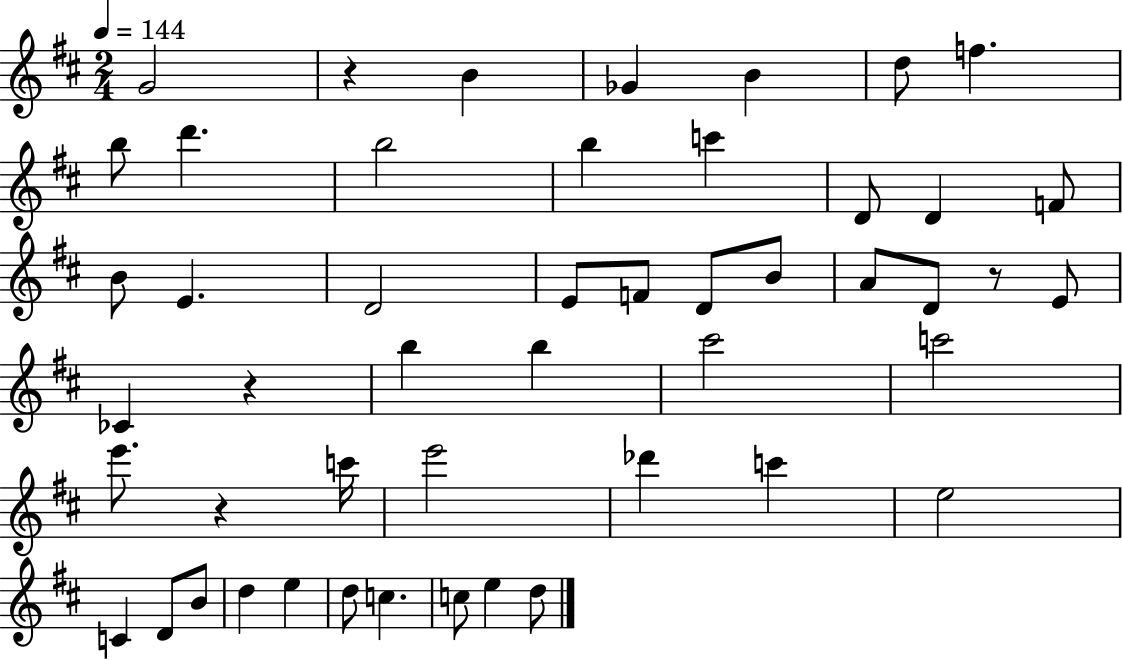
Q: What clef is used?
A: treble